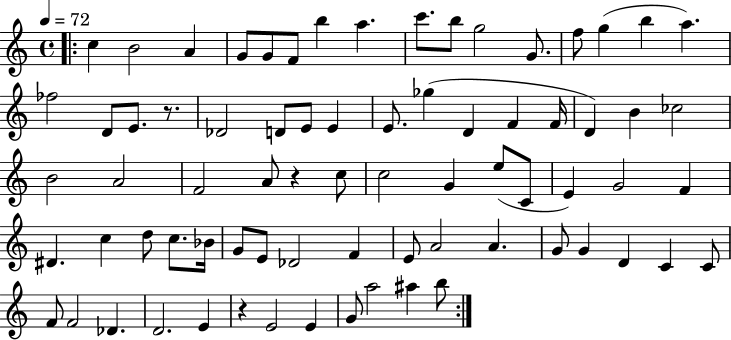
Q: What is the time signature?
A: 4/4